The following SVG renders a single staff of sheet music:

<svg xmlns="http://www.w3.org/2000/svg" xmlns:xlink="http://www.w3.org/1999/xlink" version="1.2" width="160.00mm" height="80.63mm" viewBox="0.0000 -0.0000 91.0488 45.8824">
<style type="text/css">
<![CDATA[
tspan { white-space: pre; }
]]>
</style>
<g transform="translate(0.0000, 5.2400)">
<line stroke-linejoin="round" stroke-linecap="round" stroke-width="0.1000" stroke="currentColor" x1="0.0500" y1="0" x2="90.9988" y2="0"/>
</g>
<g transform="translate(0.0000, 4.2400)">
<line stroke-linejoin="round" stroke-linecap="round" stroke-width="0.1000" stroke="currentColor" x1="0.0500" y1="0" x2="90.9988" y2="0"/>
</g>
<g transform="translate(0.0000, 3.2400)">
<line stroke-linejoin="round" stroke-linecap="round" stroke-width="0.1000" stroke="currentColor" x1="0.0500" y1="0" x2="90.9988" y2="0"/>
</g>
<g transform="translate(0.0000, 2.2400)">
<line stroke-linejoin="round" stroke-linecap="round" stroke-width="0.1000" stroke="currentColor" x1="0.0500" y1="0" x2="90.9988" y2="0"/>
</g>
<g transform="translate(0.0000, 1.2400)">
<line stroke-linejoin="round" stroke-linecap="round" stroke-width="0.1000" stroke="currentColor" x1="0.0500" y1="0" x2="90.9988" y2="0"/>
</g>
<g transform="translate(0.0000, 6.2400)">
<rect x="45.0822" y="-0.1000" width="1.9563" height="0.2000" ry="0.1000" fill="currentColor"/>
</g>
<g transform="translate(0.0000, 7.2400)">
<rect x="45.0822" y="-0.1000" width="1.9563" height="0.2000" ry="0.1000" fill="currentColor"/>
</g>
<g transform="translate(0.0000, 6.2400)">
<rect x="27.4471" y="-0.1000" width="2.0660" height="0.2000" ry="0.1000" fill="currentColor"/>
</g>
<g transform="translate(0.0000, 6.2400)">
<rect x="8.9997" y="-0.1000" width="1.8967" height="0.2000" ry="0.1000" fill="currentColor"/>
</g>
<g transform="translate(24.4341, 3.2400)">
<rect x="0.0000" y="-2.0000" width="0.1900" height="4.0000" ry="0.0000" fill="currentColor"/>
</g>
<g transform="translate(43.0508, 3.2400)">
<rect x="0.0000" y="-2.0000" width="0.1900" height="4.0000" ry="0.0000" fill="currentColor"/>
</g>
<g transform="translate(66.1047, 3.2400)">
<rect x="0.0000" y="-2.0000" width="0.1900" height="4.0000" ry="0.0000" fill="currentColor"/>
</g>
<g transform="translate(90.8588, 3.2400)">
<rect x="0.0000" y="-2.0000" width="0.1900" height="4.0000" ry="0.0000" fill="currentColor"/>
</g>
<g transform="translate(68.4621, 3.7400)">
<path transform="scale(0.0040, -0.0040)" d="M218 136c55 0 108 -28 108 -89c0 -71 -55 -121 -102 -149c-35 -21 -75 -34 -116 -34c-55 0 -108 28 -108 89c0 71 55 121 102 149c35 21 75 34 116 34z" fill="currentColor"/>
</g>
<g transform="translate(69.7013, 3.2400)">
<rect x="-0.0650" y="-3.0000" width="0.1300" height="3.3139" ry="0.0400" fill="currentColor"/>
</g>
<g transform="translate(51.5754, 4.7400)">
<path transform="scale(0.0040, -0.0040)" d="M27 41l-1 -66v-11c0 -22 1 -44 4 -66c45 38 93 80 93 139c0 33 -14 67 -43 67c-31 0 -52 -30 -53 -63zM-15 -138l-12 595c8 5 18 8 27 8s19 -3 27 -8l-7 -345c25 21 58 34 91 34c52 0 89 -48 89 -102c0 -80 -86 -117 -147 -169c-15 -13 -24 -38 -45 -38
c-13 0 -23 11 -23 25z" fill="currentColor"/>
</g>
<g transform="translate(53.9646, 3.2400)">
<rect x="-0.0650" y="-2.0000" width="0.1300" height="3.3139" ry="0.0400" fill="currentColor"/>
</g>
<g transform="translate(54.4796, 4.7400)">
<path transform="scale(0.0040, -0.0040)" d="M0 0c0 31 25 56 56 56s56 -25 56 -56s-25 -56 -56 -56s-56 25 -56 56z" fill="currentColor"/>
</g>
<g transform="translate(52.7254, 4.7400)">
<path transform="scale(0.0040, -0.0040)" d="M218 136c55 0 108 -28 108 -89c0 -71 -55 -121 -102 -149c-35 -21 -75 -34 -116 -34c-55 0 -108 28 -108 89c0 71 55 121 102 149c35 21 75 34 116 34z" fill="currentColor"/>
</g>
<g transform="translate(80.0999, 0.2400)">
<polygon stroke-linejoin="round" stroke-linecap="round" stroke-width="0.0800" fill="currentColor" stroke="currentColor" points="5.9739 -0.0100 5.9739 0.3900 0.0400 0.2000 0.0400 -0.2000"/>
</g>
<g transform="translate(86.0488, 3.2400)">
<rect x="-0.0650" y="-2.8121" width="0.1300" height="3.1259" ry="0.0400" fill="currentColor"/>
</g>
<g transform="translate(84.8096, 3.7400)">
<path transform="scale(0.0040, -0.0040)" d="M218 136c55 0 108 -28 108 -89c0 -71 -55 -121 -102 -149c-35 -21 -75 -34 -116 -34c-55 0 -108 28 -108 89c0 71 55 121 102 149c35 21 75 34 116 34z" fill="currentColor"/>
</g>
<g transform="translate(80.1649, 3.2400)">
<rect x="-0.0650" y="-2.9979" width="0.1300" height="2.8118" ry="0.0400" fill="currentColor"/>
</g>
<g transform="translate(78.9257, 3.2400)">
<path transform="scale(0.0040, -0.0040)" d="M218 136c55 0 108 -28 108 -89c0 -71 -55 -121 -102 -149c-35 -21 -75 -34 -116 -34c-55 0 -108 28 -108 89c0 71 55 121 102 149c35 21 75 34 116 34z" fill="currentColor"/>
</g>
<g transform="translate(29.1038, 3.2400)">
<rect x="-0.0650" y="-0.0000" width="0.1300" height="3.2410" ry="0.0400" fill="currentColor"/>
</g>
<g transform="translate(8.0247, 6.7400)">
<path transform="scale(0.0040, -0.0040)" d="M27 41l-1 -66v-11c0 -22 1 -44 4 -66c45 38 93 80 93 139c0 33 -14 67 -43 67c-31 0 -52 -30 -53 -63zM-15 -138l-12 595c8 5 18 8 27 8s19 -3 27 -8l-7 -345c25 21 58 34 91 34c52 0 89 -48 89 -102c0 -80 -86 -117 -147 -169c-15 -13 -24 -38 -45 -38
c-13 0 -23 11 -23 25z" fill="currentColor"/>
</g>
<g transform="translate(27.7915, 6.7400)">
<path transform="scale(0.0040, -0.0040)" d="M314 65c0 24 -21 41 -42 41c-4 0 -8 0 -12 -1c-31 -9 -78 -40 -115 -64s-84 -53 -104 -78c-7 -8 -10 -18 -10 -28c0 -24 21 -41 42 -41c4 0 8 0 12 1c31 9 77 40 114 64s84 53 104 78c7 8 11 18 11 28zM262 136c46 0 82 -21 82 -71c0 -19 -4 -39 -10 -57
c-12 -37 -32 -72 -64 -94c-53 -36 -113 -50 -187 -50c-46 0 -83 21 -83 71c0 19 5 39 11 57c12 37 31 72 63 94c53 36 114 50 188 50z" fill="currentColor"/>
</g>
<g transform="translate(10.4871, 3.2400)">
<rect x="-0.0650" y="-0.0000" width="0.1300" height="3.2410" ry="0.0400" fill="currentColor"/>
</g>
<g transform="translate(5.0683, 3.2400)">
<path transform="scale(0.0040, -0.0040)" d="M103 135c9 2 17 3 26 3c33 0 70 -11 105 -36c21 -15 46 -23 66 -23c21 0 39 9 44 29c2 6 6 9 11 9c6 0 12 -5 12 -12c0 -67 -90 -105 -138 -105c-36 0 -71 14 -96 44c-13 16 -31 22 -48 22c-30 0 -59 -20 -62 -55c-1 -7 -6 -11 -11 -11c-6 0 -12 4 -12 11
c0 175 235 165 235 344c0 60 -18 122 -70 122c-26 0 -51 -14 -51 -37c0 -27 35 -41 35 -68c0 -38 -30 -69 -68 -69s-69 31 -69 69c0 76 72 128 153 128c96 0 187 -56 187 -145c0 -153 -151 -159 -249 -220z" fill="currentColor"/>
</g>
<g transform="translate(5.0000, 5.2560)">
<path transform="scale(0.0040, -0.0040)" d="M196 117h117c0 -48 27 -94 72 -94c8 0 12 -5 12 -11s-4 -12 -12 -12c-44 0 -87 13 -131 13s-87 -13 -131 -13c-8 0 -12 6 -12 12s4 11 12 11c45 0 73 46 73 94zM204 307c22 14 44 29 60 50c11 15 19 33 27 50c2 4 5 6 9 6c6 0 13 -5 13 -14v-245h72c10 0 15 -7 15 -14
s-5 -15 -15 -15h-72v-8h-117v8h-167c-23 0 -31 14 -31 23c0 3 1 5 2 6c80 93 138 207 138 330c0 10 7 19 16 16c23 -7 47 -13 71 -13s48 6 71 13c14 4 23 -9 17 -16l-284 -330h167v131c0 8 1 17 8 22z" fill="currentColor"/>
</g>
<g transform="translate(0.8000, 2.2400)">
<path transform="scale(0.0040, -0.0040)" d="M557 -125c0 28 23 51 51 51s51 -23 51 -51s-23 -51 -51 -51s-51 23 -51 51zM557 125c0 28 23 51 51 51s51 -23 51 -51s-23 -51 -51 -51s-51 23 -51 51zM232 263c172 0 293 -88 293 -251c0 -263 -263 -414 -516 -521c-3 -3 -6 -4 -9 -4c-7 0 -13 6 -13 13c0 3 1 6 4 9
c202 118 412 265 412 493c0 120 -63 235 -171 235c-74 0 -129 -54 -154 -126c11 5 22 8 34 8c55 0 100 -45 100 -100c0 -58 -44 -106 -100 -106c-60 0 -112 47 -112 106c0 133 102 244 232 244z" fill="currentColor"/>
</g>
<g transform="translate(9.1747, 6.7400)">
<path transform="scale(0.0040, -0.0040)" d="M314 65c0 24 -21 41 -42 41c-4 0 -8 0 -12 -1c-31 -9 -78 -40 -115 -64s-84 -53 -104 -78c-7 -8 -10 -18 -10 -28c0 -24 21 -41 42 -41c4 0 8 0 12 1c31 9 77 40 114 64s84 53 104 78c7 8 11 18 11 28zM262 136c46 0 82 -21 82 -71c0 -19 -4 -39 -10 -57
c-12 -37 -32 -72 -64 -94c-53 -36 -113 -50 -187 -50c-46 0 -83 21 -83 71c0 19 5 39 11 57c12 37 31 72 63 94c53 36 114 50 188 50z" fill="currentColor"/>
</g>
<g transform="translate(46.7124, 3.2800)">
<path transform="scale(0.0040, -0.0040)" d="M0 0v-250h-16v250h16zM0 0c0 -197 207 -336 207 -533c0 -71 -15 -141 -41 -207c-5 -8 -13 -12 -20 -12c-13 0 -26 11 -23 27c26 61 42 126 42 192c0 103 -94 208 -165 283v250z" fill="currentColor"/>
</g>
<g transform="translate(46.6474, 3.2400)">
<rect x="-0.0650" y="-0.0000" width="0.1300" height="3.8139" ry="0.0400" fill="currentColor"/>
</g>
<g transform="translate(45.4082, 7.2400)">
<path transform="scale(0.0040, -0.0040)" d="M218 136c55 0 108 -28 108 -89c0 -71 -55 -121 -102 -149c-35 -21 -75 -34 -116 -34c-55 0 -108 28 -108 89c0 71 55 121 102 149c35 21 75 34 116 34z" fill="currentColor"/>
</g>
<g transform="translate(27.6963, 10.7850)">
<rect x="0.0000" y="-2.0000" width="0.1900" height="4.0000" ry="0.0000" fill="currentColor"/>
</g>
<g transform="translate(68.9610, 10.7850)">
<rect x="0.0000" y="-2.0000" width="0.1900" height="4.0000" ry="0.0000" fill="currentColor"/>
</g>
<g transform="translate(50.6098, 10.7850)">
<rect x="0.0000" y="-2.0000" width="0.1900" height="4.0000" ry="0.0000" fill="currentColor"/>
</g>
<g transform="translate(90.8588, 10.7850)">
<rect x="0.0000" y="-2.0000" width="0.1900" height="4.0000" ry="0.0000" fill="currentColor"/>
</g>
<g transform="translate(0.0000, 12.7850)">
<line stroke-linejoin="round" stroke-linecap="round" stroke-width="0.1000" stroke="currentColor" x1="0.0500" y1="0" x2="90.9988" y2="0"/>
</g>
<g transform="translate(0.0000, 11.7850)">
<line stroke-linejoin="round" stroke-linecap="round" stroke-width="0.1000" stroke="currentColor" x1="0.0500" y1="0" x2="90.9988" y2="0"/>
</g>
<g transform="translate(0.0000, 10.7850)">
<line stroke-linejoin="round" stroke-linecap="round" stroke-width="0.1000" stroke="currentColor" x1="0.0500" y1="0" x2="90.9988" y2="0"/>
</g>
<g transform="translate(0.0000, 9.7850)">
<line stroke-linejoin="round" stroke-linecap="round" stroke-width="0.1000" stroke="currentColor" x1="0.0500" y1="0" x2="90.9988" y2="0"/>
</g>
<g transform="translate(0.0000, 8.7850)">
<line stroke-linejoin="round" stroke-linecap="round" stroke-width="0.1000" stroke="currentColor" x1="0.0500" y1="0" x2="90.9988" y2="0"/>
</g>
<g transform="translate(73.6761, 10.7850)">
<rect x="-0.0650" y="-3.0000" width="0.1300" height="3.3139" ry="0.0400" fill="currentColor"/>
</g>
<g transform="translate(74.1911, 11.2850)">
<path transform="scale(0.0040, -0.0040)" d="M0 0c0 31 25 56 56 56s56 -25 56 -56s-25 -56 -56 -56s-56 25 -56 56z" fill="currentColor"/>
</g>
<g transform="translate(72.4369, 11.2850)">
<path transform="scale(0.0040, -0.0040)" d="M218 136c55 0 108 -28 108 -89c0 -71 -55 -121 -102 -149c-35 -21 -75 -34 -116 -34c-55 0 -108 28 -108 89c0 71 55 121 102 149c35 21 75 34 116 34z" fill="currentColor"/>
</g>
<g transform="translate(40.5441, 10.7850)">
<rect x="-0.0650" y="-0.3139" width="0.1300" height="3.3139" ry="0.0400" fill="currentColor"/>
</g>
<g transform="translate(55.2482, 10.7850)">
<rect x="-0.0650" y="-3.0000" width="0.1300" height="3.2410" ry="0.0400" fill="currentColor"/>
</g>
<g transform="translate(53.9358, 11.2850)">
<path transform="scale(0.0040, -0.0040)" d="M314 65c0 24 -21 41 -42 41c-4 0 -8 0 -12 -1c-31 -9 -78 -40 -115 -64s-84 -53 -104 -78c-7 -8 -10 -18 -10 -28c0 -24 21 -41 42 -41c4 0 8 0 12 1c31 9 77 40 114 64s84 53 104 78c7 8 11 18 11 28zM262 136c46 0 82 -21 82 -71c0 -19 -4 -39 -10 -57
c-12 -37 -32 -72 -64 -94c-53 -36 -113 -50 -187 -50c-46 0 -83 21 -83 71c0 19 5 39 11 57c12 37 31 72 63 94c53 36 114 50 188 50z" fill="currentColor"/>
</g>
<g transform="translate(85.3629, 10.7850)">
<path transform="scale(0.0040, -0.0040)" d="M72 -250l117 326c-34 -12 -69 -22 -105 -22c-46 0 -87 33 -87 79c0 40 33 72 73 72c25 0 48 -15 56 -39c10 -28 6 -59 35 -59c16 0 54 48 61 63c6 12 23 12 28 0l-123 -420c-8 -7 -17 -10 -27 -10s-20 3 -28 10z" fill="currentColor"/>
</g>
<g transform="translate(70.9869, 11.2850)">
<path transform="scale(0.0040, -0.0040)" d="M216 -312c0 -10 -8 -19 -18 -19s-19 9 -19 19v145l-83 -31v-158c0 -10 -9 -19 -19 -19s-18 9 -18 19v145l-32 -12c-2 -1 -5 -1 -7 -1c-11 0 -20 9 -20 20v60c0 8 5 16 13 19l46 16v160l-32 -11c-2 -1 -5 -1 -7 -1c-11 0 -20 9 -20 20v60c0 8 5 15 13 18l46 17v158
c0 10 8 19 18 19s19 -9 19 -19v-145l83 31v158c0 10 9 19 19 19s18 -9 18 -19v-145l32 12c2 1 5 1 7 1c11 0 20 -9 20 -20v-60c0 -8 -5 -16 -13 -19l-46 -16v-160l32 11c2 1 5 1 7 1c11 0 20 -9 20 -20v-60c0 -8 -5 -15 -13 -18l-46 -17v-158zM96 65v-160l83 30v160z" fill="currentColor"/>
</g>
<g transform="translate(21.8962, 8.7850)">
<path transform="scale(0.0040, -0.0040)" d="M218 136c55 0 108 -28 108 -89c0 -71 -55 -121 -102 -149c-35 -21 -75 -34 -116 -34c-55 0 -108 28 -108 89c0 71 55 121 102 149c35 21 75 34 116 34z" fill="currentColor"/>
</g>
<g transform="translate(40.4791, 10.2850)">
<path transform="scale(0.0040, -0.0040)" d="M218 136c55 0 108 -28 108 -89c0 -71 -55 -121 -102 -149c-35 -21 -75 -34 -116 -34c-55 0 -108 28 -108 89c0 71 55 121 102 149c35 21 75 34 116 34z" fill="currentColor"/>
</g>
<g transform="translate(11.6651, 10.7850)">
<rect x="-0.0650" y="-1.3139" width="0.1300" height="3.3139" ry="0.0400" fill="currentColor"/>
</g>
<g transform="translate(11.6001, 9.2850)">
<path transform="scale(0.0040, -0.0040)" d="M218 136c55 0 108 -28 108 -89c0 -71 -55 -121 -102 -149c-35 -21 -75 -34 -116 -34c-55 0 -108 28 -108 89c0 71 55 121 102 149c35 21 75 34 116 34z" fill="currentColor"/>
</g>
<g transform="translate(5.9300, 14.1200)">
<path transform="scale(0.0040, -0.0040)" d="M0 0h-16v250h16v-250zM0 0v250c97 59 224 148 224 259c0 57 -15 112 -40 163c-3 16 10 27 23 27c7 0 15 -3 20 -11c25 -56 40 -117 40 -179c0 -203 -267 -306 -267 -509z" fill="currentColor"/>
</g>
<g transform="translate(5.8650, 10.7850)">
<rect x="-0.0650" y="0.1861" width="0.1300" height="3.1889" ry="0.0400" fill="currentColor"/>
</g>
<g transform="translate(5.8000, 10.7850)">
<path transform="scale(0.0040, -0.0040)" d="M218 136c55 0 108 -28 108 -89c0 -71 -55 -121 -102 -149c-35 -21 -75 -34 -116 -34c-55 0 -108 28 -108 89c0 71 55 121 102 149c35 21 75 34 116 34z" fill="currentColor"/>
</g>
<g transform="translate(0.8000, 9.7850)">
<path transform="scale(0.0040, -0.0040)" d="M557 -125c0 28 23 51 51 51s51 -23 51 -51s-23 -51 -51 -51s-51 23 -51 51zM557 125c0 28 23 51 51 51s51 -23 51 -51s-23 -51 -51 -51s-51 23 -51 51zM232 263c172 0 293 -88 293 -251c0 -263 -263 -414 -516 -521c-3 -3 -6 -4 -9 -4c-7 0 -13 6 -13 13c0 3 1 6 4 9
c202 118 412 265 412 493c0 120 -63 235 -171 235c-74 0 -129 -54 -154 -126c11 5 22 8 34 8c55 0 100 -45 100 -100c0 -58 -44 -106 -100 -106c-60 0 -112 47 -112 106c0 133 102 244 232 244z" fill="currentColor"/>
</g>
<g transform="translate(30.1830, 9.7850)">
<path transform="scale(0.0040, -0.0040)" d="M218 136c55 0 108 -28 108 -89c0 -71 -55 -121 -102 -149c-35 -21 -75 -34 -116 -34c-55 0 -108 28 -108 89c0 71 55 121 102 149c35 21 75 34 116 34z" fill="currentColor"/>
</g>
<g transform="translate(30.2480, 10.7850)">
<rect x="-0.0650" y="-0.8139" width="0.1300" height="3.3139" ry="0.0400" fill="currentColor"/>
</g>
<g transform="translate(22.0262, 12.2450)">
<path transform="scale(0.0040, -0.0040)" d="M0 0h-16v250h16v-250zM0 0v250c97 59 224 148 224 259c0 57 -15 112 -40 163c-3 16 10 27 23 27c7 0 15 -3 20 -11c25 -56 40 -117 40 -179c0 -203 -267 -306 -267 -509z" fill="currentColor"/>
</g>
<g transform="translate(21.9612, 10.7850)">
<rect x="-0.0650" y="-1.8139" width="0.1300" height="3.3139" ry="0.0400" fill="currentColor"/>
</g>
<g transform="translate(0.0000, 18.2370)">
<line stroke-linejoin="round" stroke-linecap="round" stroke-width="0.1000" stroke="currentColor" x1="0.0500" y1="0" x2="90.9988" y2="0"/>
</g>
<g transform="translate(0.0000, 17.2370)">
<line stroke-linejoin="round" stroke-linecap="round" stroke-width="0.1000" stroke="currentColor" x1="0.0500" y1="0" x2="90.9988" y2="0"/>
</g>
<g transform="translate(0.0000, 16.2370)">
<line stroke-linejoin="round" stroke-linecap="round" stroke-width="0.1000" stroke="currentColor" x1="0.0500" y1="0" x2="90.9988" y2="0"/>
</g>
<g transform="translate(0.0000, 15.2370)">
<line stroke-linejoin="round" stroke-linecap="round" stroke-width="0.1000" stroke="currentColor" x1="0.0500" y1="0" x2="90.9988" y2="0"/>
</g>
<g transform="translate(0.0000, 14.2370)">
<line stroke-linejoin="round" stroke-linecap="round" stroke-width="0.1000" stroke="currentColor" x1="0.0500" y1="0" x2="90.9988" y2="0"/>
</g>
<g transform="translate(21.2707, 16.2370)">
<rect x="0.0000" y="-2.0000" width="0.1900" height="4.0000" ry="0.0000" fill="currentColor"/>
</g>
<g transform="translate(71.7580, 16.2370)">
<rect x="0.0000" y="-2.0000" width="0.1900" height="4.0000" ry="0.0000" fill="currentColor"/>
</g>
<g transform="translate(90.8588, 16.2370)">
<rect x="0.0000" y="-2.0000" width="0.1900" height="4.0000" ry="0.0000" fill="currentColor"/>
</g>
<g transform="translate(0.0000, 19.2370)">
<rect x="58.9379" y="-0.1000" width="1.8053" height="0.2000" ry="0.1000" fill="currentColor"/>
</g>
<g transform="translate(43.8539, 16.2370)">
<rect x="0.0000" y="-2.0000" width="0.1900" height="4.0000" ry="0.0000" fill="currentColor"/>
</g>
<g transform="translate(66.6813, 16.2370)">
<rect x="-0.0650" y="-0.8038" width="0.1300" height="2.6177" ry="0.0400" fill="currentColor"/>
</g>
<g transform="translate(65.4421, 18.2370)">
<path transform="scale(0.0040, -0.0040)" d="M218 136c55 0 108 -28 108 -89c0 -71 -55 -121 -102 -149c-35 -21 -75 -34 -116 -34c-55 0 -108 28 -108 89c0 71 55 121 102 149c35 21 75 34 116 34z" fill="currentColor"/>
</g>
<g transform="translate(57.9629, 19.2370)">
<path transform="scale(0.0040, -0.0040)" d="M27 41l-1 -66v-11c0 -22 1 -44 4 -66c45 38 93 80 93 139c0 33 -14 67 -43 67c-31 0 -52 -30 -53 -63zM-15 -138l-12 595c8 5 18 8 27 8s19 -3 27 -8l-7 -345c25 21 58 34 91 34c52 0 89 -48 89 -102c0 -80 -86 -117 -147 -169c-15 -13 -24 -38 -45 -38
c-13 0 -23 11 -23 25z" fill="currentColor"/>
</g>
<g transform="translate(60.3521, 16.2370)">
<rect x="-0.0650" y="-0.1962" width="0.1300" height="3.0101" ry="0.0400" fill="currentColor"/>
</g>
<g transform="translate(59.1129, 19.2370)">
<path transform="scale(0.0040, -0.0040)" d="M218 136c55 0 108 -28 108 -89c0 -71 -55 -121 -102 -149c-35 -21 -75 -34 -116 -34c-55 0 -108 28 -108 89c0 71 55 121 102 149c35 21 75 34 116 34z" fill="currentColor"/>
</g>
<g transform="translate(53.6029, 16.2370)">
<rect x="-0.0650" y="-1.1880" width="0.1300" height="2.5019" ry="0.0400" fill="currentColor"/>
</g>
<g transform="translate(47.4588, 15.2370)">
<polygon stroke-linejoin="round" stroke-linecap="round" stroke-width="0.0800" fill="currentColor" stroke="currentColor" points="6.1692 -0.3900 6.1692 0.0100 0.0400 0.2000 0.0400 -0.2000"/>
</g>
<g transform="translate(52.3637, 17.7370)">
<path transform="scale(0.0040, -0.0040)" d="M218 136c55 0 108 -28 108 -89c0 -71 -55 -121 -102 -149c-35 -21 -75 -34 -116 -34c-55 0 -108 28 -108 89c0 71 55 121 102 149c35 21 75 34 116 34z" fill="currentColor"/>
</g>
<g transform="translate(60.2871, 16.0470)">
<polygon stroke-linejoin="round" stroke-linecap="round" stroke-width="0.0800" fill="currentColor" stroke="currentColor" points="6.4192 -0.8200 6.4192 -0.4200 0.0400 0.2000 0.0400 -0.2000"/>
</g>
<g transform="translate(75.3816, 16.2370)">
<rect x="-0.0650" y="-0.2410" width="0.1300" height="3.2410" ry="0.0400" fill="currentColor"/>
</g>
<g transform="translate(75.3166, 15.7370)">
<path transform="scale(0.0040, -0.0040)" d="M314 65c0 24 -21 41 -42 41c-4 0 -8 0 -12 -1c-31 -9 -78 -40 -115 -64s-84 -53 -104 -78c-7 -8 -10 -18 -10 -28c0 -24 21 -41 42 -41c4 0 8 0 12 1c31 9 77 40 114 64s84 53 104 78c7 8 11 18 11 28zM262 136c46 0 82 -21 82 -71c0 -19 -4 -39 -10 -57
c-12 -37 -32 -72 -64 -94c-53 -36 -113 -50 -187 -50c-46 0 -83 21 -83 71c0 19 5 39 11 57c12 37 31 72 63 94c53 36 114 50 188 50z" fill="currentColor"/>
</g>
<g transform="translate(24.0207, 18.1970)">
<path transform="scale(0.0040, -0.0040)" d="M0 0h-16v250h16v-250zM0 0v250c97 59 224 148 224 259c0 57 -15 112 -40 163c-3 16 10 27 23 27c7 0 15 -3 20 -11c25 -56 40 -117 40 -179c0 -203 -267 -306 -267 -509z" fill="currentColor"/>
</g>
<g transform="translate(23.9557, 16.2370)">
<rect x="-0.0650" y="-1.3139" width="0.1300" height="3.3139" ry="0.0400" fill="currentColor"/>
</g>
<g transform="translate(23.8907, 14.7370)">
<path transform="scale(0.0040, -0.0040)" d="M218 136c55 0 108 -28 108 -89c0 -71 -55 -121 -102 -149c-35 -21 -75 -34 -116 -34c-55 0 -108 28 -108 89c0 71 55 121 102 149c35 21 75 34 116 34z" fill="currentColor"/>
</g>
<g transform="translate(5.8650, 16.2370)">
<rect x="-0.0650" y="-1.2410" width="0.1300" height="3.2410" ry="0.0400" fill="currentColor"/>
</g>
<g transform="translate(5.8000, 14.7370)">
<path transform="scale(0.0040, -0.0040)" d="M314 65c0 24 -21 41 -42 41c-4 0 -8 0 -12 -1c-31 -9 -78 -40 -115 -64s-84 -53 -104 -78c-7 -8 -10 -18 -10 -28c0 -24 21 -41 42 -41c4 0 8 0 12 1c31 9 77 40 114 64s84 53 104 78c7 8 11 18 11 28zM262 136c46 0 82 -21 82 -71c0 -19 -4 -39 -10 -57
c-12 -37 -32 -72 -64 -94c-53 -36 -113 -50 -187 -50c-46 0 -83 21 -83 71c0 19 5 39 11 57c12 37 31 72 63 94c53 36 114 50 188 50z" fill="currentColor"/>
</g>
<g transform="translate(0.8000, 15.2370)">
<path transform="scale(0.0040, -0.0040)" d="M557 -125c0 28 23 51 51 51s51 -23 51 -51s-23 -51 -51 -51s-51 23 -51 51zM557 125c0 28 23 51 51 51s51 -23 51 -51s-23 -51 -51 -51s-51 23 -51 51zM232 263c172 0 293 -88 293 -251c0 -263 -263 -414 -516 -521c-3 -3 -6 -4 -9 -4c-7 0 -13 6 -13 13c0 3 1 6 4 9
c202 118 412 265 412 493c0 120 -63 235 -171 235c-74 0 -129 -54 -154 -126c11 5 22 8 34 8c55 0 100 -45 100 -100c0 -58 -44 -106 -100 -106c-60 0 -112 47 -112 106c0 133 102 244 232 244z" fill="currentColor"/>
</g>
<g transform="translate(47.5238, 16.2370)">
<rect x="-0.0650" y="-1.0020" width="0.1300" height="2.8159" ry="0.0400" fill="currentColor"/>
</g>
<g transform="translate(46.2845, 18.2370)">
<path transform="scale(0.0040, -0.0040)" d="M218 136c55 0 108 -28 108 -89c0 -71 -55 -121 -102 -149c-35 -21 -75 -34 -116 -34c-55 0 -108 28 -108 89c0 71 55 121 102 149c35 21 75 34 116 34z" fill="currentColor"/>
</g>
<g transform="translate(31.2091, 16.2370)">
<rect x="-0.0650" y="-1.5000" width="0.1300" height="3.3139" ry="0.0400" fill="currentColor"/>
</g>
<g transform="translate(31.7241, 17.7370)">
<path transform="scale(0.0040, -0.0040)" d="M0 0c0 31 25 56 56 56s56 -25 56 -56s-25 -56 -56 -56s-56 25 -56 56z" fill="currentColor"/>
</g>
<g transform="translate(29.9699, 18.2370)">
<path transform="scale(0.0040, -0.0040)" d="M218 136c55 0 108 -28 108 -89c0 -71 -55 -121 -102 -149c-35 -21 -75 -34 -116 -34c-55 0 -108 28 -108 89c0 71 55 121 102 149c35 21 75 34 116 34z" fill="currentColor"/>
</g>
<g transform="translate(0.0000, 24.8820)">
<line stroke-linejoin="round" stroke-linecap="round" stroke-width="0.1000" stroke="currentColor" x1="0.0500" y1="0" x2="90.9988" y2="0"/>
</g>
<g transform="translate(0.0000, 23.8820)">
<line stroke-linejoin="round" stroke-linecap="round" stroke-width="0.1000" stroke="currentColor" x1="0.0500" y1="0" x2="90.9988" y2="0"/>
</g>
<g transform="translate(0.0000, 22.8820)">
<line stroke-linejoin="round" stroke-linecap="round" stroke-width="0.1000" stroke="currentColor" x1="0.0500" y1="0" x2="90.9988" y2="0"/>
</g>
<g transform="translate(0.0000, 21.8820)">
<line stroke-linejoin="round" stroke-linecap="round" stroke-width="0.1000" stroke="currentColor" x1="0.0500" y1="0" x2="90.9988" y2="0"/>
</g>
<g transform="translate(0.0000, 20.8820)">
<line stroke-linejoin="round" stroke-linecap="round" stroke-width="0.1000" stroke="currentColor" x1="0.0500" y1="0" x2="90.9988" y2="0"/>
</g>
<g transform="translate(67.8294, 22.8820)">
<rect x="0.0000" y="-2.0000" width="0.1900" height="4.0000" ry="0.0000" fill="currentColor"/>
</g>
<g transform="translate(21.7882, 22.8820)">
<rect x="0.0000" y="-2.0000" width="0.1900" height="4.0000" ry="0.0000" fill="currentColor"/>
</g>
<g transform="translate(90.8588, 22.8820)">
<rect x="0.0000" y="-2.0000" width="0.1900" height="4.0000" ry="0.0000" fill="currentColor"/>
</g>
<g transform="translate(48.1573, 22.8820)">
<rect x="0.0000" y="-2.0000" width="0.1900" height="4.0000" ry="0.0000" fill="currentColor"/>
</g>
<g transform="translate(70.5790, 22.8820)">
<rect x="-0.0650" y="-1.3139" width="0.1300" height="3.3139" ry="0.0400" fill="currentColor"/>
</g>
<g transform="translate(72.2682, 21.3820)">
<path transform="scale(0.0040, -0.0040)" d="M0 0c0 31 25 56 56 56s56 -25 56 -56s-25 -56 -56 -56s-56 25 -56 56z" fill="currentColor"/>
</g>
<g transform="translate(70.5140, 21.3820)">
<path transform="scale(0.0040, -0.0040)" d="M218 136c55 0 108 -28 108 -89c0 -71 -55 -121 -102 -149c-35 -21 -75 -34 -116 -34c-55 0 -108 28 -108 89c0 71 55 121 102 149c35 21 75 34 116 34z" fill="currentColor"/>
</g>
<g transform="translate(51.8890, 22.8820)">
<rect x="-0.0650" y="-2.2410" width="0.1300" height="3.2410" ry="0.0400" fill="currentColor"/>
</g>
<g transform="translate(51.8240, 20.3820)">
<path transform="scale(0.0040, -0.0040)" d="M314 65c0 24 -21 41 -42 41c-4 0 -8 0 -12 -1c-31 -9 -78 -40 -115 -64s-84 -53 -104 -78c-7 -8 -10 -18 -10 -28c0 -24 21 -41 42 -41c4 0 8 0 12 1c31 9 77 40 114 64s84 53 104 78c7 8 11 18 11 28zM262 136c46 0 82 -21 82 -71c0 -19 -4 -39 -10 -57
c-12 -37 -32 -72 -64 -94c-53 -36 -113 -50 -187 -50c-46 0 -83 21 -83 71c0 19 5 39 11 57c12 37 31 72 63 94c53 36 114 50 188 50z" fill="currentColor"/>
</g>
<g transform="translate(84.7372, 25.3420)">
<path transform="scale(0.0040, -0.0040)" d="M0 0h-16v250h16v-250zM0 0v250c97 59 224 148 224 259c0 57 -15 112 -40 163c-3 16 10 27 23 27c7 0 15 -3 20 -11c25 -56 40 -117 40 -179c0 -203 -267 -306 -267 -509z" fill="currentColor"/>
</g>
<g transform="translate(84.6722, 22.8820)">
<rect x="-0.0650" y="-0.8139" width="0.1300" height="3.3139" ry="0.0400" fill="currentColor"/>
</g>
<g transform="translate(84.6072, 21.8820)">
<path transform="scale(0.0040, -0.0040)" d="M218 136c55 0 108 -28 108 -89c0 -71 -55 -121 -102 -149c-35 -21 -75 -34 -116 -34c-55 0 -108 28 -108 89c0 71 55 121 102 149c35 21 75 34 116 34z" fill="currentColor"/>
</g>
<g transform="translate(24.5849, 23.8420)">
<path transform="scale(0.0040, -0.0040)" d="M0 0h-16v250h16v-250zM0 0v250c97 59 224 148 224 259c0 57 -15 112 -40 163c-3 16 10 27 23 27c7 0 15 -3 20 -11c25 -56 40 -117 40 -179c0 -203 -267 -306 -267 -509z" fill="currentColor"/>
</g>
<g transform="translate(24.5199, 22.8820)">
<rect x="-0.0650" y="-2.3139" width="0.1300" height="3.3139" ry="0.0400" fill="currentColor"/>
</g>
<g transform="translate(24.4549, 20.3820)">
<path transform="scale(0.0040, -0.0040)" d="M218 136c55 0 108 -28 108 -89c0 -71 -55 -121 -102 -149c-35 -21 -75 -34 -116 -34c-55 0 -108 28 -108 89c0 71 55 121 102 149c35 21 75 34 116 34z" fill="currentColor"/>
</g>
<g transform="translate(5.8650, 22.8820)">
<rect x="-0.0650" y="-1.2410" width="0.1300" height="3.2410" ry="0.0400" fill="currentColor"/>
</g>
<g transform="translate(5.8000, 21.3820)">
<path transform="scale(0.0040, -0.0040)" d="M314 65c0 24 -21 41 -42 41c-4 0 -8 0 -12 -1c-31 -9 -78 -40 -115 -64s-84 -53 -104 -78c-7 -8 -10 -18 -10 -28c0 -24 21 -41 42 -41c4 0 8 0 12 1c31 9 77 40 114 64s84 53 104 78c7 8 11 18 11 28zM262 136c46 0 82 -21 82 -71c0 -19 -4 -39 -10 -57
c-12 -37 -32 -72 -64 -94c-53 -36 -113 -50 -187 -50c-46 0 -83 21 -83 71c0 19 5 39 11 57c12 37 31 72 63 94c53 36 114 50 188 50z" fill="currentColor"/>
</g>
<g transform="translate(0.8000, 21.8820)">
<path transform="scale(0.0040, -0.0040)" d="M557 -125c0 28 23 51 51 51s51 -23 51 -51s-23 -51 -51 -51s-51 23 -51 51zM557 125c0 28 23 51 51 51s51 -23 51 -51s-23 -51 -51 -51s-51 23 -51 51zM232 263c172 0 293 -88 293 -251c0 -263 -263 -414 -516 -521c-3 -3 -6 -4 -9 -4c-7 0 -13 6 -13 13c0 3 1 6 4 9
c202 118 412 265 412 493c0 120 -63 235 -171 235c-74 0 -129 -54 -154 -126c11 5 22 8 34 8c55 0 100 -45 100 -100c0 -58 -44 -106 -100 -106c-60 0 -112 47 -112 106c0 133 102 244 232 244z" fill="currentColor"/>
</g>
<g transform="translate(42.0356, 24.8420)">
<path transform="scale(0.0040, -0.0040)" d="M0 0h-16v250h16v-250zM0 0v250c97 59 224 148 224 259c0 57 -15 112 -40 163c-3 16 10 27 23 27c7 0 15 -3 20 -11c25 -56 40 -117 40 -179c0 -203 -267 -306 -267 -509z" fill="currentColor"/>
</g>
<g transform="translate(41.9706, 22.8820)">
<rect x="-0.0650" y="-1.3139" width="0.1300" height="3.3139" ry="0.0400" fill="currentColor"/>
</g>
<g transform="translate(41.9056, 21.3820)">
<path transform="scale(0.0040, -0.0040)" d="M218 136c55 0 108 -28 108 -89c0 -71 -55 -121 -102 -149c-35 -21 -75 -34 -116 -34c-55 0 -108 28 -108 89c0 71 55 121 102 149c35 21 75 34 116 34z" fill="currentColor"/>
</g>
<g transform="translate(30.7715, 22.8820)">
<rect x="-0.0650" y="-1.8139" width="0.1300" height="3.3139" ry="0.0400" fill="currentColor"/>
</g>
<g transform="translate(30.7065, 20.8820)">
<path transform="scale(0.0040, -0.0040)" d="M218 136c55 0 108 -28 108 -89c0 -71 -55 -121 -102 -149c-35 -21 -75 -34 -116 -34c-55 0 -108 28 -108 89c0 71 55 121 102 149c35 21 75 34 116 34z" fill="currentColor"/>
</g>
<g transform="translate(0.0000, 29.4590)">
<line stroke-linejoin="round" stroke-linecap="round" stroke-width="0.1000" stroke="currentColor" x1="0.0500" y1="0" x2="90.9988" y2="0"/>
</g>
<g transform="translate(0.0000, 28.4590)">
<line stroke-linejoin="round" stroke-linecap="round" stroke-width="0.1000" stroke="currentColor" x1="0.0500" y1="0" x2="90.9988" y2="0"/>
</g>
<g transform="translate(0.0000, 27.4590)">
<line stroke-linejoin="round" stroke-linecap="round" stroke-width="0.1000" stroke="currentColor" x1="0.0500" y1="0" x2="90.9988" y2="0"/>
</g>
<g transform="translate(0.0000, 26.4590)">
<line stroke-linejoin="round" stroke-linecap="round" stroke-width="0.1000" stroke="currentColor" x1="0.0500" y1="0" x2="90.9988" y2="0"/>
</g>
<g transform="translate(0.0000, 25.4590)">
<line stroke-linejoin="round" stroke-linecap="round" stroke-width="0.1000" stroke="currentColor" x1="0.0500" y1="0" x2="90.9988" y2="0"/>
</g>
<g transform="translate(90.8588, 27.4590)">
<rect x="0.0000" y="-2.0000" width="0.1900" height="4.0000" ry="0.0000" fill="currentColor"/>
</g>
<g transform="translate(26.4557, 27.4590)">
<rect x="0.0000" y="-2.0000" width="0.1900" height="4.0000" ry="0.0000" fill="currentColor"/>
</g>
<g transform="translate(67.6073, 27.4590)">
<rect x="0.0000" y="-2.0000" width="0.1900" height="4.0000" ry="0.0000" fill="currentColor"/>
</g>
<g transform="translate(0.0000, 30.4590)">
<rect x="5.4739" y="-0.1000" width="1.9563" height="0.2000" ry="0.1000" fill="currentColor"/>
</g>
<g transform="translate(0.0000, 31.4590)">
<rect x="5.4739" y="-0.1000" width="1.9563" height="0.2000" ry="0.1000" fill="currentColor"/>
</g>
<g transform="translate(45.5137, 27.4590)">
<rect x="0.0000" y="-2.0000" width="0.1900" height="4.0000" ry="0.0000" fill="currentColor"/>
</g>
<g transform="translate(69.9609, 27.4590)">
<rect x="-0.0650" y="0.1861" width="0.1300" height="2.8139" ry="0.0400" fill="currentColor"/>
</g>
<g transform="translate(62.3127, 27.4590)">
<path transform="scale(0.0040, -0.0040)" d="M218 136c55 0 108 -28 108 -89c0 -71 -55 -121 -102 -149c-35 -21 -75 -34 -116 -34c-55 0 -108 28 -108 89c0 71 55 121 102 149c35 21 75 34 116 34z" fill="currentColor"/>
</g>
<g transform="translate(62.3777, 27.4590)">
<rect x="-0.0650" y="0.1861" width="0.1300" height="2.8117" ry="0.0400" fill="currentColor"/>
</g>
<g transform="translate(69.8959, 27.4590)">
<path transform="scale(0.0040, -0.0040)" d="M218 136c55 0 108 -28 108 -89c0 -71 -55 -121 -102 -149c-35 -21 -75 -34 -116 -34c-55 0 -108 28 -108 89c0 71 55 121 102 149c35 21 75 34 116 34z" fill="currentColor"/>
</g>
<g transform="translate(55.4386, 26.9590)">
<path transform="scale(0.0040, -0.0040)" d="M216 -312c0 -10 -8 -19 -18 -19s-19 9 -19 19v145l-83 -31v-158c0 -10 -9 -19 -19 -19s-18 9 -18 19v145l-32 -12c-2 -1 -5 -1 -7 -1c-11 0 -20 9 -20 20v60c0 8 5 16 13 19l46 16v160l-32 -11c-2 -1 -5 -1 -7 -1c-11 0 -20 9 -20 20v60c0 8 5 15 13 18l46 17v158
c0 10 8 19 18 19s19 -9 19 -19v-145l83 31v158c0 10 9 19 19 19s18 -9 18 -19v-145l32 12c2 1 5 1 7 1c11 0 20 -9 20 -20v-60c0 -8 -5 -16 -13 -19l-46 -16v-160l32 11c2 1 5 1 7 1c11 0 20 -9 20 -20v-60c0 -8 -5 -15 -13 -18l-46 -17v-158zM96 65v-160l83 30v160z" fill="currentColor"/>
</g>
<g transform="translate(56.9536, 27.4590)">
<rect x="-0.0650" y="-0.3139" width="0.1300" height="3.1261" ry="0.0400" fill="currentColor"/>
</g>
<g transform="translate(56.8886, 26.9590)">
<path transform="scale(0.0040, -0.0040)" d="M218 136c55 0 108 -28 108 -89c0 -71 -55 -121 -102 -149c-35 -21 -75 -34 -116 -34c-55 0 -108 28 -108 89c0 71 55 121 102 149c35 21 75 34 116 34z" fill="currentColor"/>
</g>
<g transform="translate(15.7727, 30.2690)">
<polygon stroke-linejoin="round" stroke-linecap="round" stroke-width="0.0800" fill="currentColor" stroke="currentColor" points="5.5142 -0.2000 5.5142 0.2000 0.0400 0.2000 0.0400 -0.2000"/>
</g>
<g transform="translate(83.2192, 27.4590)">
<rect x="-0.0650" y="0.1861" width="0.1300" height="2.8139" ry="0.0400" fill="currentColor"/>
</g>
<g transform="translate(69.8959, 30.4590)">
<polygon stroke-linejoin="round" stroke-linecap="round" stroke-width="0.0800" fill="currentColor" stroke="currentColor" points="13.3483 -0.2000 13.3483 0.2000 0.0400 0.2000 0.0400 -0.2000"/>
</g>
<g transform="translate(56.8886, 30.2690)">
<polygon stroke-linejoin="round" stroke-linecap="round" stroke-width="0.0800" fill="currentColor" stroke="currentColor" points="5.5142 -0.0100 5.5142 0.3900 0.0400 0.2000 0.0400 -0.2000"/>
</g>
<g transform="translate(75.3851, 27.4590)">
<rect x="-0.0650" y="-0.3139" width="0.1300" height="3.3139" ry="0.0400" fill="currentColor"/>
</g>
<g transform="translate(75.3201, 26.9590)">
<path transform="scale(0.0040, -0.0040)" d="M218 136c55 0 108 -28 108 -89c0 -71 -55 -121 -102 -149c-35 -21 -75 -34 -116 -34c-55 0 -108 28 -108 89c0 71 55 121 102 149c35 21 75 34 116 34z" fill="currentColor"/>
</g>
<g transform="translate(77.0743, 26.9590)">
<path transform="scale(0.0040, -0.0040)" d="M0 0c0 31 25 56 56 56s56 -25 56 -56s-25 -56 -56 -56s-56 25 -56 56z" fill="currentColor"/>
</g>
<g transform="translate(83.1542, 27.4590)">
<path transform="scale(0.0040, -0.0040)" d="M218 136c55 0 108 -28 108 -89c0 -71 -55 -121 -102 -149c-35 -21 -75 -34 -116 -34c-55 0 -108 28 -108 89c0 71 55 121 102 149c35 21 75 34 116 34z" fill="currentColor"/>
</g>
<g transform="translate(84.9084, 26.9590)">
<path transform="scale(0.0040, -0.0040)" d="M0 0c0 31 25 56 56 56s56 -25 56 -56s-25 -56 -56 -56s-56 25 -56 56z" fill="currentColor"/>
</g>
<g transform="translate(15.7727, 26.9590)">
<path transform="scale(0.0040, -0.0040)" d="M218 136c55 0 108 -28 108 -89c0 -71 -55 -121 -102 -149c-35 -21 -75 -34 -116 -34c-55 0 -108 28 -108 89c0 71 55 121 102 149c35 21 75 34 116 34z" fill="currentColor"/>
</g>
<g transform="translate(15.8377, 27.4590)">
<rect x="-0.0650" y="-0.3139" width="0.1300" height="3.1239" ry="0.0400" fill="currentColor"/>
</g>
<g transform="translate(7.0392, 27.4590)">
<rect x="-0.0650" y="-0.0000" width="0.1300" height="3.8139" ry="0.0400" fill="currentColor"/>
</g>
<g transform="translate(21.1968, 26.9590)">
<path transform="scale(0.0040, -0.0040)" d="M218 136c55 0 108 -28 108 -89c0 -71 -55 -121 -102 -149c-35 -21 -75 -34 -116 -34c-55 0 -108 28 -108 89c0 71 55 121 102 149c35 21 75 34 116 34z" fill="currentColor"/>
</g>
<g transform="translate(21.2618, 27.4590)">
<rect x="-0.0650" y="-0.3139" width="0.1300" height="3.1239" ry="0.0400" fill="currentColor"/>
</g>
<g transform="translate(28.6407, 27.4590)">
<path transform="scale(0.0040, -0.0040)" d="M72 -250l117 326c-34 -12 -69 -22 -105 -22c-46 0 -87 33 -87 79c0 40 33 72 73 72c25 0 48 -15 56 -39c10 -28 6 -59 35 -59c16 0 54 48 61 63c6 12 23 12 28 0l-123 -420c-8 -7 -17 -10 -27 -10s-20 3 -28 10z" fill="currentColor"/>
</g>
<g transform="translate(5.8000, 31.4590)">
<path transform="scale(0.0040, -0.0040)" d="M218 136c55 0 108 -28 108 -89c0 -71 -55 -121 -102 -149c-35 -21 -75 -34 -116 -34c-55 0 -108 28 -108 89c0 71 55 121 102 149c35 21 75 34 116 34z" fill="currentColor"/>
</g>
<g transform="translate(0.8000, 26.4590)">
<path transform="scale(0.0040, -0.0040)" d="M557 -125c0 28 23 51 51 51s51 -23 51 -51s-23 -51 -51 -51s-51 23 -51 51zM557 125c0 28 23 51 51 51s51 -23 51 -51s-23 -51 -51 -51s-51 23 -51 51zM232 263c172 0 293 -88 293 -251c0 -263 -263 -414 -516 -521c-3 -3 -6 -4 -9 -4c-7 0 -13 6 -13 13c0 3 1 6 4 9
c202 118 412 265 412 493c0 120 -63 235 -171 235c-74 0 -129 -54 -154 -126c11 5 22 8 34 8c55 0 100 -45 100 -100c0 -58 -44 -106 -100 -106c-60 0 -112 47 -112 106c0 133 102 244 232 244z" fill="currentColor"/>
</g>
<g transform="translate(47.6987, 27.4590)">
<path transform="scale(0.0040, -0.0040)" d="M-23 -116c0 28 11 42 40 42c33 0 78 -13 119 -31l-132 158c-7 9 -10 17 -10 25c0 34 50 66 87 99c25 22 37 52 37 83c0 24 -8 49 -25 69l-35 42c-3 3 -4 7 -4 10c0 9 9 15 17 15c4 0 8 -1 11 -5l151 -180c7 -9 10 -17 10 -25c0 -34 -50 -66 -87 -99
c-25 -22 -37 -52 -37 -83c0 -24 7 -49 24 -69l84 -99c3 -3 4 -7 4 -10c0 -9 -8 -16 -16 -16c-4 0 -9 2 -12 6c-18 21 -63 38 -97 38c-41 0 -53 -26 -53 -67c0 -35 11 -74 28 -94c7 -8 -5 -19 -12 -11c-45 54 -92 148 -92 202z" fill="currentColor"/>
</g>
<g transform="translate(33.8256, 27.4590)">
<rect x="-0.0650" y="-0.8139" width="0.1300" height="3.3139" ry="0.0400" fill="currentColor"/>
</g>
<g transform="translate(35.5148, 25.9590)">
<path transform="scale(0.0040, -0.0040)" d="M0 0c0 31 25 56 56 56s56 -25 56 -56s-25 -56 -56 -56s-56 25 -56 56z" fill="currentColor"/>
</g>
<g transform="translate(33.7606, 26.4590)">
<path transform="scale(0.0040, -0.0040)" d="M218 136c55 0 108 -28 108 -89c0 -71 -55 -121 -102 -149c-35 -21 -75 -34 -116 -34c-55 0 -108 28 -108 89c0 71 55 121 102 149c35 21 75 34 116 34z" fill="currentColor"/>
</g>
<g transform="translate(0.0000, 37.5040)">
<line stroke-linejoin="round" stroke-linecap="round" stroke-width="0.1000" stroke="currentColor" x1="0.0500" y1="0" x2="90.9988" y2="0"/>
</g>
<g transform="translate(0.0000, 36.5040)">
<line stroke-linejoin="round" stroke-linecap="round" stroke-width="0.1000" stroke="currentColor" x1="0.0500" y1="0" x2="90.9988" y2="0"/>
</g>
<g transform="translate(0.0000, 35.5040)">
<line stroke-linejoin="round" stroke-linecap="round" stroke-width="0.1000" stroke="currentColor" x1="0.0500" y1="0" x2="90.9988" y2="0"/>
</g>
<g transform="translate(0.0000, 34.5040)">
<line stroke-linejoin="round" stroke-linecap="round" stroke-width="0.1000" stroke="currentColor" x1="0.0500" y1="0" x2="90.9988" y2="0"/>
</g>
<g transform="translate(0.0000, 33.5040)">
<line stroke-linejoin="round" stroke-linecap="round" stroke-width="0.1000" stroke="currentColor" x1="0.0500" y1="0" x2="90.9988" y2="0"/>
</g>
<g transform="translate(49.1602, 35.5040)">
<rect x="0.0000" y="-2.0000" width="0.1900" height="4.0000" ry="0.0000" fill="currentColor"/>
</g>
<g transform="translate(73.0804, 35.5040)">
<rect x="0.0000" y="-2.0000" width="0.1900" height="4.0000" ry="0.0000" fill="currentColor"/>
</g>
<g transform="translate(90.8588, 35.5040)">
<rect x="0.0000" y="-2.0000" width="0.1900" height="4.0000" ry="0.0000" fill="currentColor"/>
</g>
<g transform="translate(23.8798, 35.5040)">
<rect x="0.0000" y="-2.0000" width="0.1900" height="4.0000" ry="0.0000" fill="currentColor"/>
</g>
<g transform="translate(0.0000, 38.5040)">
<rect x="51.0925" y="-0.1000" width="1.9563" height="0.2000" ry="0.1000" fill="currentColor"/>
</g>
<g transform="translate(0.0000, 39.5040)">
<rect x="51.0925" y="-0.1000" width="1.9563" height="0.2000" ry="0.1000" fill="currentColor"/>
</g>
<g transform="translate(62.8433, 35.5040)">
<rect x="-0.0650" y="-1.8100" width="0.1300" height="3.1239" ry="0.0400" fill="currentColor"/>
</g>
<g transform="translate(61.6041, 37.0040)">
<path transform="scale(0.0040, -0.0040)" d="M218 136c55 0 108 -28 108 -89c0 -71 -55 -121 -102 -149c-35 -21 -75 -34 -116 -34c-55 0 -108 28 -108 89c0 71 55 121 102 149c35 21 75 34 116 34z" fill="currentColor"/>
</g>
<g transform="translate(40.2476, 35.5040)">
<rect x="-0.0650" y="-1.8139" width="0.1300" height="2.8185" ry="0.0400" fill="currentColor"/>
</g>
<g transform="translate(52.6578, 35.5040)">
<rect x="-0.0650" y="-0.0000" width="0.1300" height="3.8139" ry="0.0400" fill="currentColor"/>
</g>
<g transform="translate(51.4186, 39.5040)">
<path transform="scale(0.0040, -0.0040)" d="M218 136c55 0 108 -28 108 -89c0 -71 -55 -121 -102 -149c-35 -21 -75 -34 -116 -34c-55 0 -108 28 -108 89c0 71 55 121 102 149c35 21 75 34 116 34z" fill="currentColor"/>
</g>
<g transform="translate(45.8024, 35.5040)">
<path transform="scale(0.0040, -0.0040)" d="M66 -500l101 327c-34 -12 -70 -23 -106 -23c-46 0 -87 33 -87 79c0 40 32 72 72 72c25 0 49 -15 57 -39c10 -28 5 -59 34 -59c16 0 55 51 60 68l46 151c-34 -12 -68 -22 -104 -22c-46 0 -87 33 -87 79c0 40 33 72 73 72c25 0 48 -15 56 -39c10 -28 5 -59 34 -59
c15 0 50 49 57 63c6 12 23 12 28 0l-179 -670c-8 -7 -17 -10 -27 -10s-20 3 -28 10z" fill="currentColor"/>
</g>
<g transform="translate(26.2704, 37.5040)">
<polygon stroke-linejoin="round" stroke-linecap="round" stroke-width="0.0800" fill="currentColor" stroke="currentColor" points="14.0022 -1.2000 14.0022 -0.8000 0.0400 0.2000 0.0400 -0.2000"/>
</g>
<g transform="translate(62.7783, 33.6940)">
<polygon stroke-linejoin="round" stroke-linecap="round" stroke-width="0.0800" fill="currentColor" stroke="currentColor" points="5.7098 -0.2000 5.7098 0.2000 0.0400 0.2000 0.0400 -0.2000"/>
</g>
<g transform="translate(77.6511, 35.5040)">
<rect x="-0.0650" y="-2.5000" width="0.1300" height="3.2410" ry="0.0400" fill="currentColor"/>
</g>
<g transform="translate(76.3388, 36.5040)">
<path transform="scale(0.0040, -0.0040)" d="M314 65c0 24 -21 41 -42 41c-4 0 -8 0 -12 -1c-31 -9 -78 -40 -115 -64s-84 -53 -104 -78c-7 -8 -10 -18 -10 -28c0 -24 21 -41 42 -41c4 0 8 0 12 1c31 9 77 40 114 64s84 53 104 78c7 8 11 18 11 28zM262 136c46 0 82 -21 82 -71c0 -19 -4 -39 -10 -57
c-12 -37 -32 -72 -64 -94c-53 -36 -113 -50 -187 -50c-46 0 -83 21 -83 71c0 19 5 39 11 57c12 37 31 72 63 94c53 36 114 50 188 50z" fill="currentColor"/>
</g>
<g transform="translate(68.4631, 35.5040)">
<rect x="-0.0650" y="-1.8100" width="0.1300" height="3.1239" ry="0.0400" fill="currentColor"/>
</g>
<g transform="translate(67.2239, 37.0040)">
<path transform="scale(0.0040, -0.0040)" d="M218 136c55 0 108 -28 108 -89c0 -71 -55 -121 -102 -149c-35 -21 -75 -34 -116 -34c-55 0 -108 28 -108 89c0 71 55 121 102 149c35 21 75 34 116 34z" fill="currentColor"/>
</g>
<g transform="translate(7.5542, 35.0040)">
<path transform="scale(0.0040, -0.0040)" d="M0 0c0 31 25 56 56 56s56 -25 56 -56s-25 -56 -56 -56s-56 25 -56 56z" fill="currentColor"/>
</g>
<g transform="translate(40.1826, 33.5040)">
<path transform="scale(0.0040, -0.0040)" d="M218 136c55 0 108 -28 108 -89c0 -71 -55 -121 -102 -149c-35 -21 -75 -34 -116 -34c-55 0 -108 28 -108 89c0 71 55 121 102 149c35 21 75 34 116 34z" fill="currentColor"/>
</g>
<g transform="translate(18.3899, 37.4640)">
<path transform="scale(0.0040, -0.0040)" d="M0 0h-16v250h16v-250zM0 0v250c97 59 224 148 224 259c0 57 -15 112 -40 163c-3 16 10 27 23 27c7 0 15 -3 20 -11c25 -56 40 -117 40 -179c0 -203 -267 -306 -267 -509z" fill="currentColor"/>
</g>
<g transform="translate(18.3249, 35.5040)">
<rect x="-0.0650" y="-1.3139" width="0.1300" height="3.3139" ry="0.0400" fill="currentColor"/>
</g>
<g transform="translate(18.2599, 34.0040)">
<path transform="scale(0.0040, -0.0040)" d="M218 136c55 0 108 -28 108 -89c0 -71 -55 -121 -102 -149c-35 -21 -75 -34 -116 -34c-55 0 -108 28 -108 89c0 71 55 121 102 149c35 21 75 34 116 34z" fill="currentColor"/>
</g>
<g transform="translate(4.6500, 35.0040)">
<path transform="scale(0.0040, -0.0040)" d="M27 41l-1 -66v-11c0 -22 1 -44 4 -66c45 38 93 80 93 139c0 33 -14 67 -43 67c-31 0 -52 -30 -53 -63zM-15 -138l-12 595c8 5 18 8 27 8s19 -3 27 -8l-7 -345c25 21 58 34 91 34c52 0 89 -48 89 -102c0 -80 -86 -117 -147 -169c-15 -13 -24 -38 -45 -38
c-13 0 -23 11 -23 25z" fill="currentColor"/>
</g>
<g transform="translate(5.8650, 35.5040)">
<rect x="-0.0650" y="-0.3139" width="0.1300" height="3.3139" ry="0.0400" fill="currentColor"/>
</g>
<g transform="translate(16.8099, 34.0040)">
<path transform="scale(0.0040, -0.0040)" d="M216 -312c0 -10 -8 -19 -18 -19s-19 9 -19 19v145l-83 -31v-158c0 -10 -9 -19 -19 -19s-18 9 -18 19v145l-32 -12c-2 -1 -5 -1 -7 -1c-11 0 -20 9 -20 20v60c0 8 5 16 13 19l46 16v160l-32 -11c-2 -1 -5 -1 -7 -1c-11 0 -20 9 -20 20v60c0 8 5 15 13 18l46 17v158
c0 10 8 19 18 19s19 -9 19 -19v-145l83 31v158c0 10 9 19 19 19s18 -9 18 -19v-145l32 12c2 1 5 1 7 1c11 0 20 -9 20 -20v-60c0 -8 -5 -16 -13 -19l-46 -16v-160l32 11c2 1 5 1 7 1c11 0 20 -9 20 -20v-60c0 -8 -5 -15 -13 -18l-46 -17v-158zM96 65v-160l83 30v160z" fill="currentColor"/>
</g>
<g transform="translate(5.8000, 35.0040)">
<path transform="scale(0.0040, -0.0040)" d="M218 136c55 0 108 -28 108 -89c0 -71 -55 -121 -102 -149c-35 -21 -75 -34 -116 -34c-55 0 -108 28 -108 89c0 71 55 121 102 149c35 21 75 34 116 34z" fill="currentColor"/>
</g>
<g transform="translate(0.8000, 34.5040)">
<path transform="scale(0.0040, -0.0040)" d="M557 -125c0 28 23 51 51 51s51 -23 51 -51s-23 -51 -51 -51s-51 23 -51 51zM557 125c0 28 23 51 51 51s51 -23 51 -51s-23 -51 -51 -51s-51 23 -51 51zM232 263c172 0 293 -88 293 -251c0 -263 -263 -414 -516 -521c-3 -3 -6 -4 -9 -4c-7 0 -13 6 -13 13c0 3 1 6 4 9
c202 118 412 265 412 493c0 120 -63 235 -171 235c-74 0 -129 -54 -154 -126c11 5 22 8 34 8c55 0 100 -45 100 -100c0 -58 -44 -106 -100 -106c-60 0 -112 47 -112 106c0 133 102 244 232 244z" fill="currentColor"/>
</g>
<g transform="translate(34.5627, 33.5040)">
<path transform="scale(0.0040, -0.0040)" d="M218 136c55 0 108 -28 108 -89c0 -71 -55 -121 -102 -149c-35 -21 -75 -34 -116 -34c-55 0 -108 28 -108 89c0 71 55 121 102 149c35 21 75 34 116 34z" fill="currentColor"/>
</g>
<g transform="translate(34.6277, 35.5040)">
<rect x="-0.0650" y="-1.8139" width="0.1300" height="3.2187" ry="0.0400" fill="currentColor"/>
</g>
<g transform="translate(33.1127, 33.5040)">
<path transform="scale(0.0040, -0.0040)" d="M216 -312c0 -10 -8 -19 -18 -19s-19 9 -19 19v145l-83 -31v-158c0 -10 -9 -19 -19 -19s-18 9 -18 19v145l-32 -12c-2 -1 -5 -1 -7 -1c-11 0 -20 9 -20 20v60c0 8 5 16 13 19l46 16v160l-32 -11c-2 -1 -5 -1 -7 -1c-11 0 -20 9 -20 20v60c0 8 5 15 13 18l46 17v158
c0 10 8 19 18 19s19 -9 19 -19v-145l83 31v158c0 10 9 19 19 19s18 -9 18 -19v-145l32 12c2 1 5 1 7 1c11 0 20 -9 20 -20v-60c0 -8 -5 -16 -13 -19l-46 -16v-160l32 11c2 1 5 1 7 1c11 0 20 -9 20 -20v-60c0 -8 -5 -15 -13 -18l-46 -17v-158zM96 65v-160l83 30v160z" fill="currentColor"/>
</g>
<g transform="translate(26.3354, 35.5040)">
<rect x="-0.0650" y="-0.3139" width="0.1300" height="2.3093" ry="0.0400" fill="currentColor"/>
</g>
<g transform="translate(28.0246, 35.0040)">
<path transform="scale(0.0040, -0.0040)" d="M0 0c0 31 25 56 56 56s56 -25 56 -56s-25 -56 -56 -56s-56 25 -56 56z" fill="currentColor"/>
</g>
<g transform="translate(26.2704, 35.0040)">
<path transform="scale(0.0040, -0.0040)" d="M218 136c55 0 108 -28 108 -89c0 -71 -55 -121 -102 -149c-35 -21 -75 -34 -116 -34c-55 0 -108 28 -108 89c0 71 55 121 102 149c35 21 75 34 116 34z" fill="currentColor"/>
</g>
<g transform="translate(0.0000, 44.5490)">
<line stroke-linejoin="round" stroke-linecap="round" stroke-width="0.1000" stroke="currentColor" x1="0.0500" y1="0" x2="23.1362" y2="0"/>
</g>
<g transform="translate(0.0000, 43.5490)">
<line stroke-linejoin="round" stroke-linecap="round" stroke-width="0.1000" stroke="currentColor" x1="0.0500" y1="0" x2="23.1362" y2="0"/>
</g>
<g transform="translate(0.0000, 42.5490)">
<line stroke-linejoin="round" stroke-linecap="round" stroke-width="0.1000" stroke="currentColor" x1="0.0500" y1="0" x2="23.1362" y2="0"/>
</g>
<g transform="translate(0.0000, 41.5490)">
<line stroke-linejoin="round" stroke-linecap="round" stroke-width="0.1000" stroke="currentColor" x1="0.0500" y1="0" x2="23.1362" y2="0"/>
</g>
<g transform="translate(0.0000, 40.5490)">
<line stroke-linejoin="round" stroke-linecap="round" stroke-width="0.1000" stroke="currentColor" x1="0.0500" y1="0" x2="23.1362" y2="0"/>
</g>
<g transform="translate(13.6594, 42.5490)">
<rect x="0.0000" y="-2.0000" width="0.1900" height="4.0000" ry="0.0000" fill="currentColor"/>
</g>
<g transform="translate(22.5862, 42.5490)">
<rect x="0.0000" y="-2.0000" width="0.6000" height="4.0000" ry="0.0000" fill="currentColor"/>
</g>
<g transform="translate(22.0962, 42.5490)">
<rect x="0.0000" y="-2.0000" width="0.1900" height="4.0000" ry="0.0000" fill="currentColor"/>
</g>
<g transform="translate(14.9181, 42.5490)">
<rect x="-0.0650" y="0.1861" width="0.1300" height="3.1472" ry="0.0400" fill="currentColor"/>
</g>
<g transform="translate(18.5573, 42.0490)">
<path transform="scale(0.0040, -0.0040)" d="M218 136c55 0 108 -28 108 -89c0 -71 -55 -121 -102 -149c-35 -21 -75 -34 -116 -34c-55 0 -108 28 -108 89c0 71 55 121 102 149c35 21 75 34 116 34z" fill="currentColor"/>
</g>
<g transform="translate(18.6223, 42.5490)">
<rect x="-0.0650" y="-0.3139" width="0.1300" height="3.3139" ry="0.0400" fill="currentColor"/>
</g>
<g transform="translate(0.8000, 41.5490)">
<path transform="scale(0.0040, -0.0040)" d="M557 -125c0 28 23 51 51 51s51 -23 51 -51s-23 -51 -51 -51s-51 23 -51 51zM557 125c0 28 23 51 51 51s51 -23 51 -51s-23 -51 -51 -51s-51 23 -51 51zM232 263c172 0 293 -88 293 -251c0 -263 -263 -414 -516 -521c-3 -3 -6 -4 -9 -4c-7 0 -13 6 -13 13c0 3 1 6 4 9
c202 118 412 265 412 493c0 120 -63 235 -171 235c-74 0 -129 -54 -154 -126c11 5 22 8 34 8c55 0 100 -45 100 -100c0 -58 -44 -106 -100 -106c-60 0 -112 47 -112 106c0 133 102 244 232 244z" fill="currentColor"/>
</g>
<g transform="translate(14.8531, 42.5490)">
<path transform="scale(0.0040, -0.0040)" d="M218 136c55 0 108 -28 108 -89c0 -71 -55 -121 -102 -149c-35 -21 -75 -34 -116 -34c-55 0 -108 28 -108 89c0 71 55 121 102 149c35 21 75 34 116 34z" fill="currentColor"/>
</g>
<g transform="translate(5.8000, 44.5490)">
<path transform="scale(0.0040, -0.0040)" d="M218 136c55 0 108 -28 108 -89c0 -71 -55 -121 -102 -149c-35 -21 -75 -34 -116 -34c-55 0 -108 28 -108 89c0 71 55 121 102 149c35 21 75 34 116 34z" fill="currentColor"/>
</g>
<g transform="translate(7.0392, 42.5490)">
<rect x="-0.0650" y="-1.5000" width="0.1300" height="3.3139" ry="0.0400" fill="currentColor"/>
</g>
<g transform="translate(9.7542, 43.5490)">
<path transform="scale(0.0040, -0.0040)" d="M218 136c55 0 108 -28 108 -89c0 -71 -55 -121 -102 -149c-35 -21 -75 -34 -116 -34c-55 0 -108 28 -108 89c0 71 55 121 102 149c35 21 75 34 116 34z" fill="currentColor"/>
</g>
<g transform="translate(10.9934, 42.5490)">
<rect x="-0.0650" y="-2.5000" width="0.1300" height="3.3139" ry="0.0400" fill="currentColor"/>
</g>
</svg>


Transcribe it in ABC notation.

X:1
T:
M:2/4
L:1/8
K:C clef=bass
_D,,4 | D,,4 | C,, _A,,3 | C,2 D, C, |
D, G,2 A, | F,2 E,2 | C,4 | ^C,3 z |
G,4 | G, G,,3 | G,, A,, _E,, G,, | E,4 |
G,4 | B, A,2 G, | B,4 | G,3 F, |
C,,2 E, E, | z F,3 | z2 ^E, D, | D, E,3/2 D,3/2 |
_E,3 ^G, | E,3/2 ^A, ^A, z/2 | C,,2 A,, A,, | B,,4 |
G,,2 B,,2 | D,2 E,2 |]